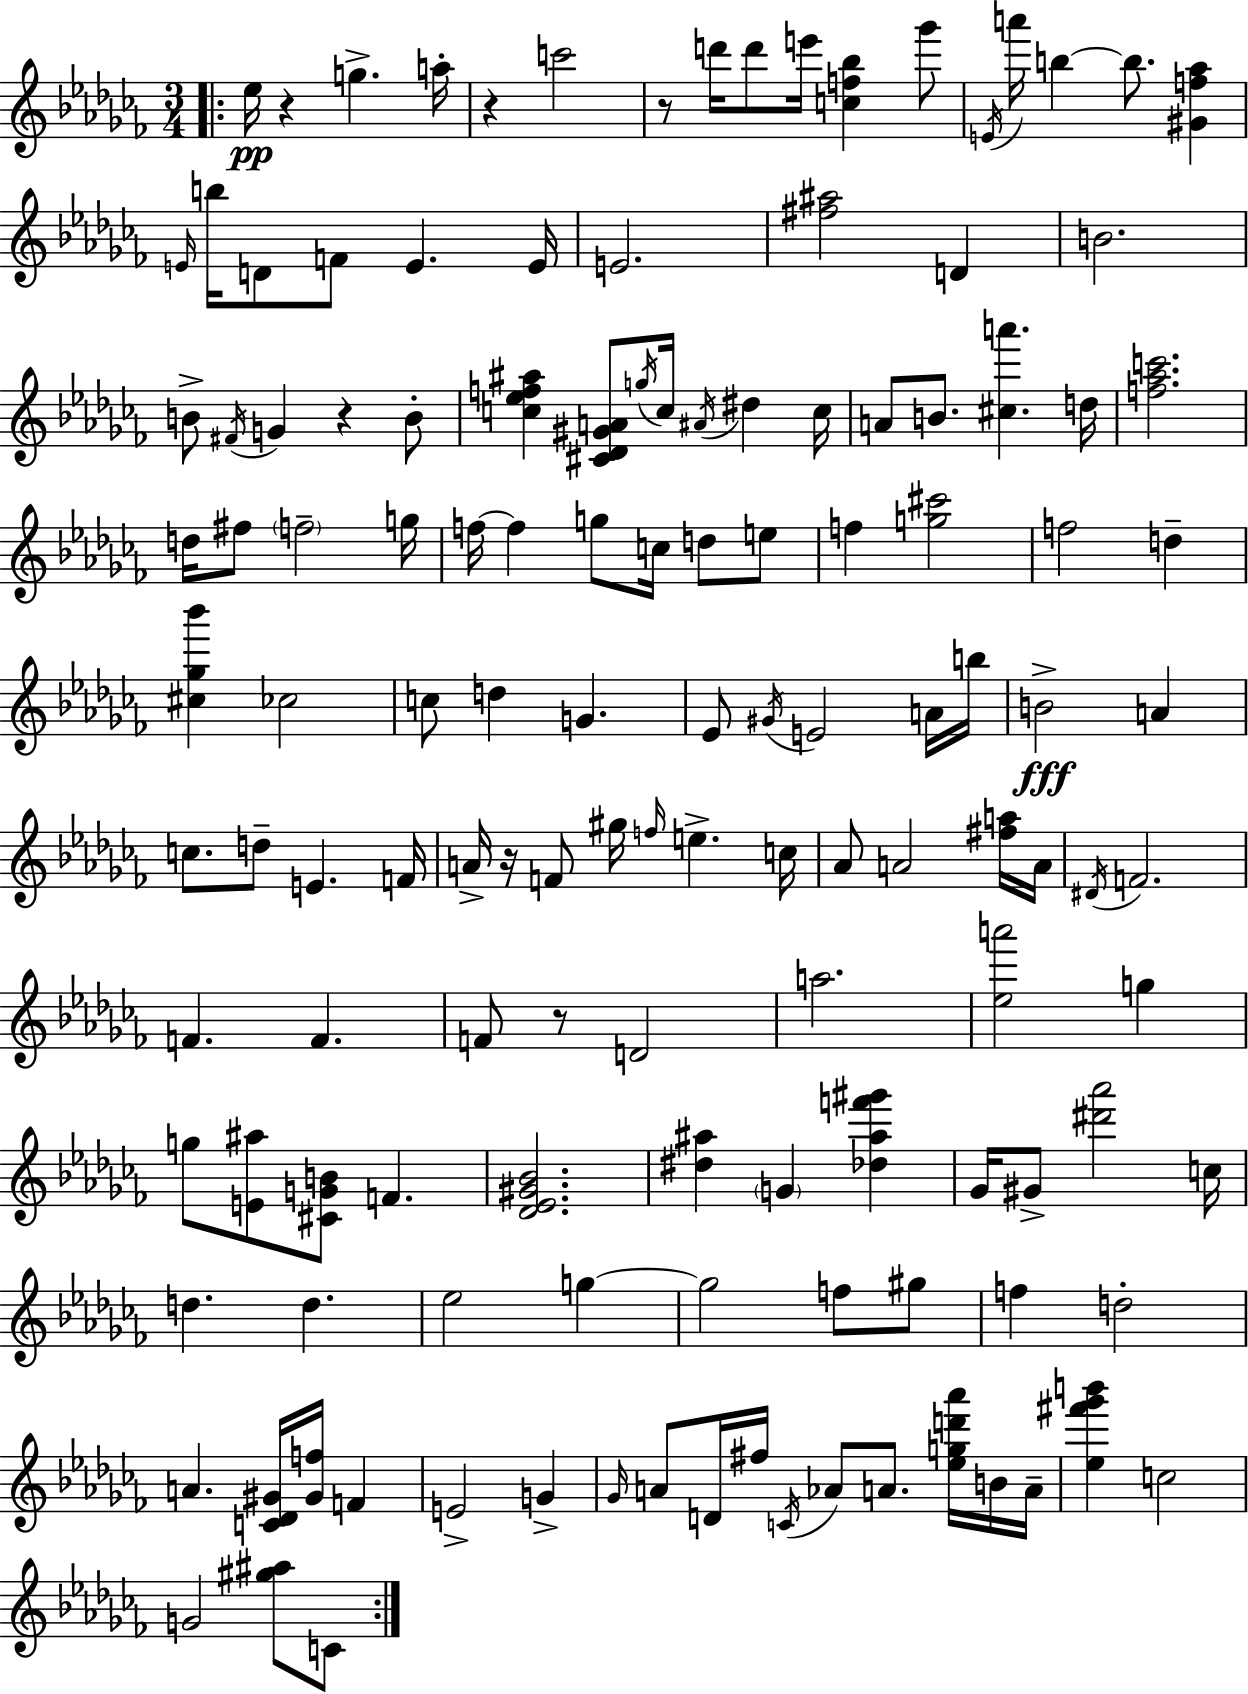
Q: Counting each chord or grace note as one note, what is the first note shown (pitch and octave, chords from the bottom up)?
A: Eb5